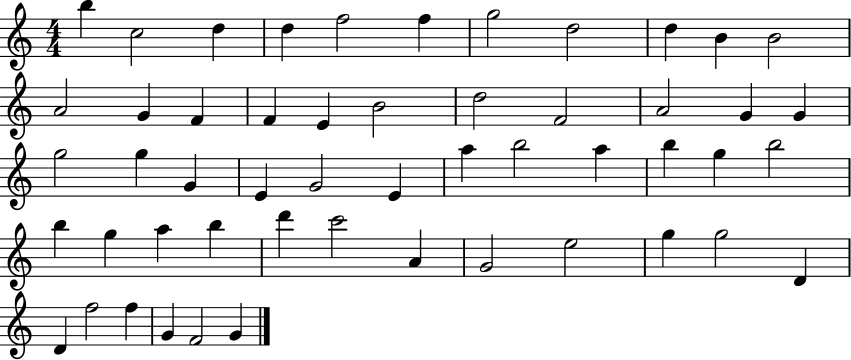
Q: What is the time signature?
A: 4/4